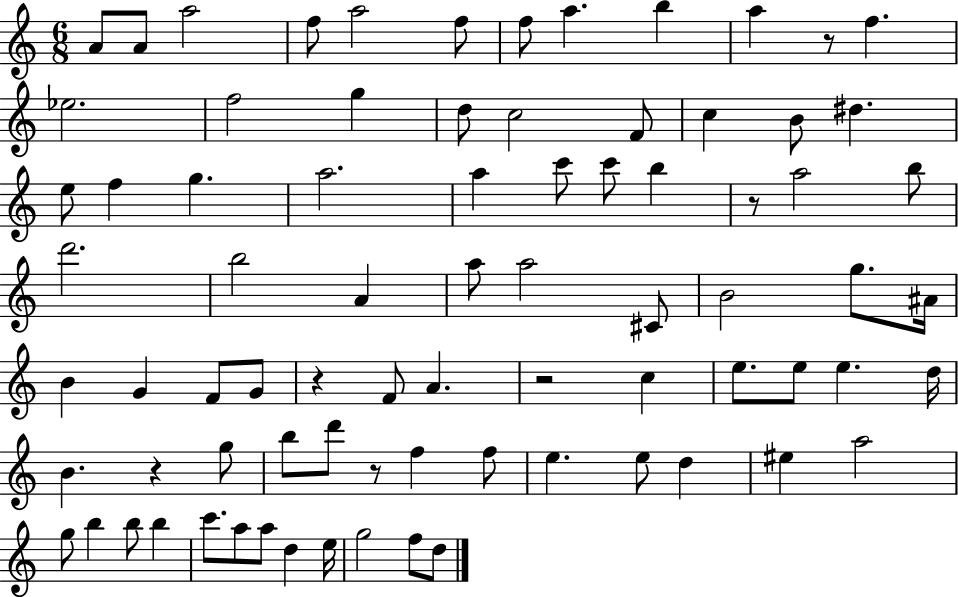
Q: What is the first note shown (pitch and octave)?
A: A4